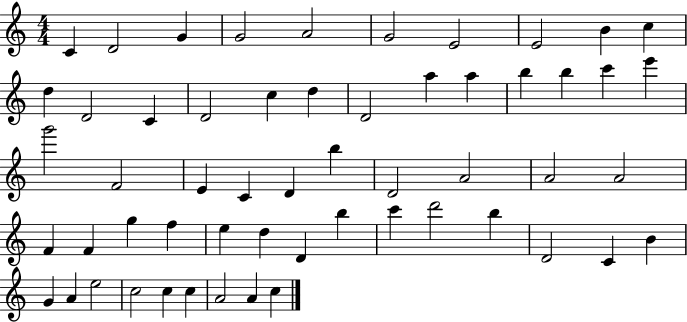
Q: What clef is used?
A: treble